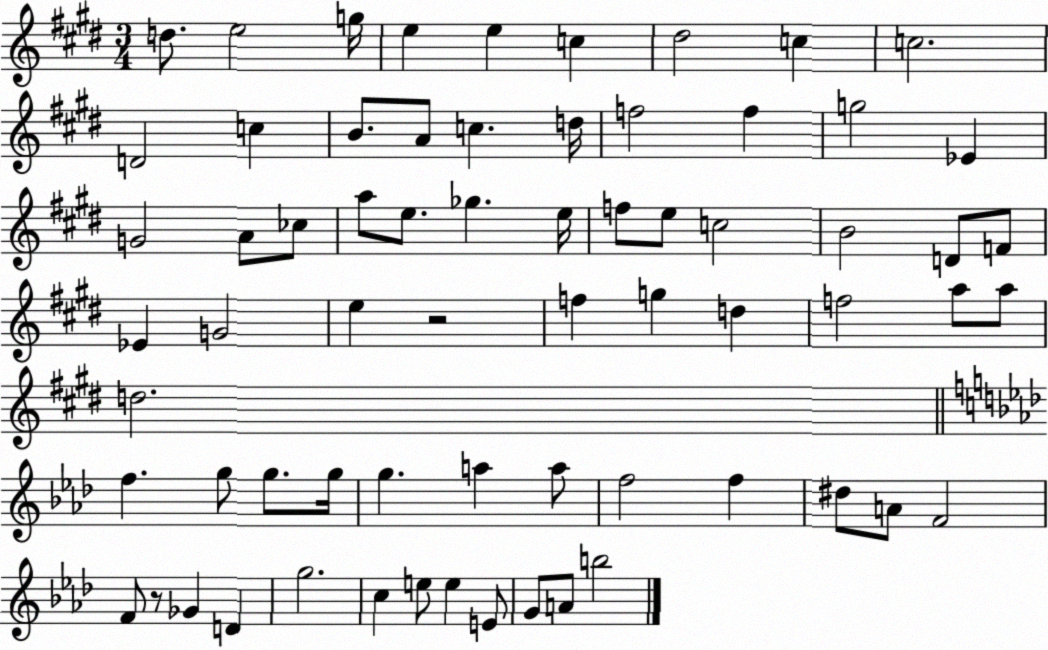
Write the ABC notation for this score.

X:1
T:
M:3/4
L:1/8
K:E
=d3/2 e4 =g/2 | e2 e2 =c2 | d4 =c2 | =c6 |
=D4 =c2 | B3/2 A =c3 =d/2 | =f4 =f2 | =g4 _E2 |
=G4 A _c | a e3/2 _g3 e/2 | =f e =c4 | B4 =D =F |
_E2 =G4 | e2 z4 | =f2 =g2 =d2 | =f4 a a |
=d6 ||
K:Ab
f3 g g3/2 g/2 | g3 =a2 =a | f4 f2 | ^d =A F4 |
F z _G2 =D2 | g6 | c2 =e =e2 =E | G =A =b4 |]